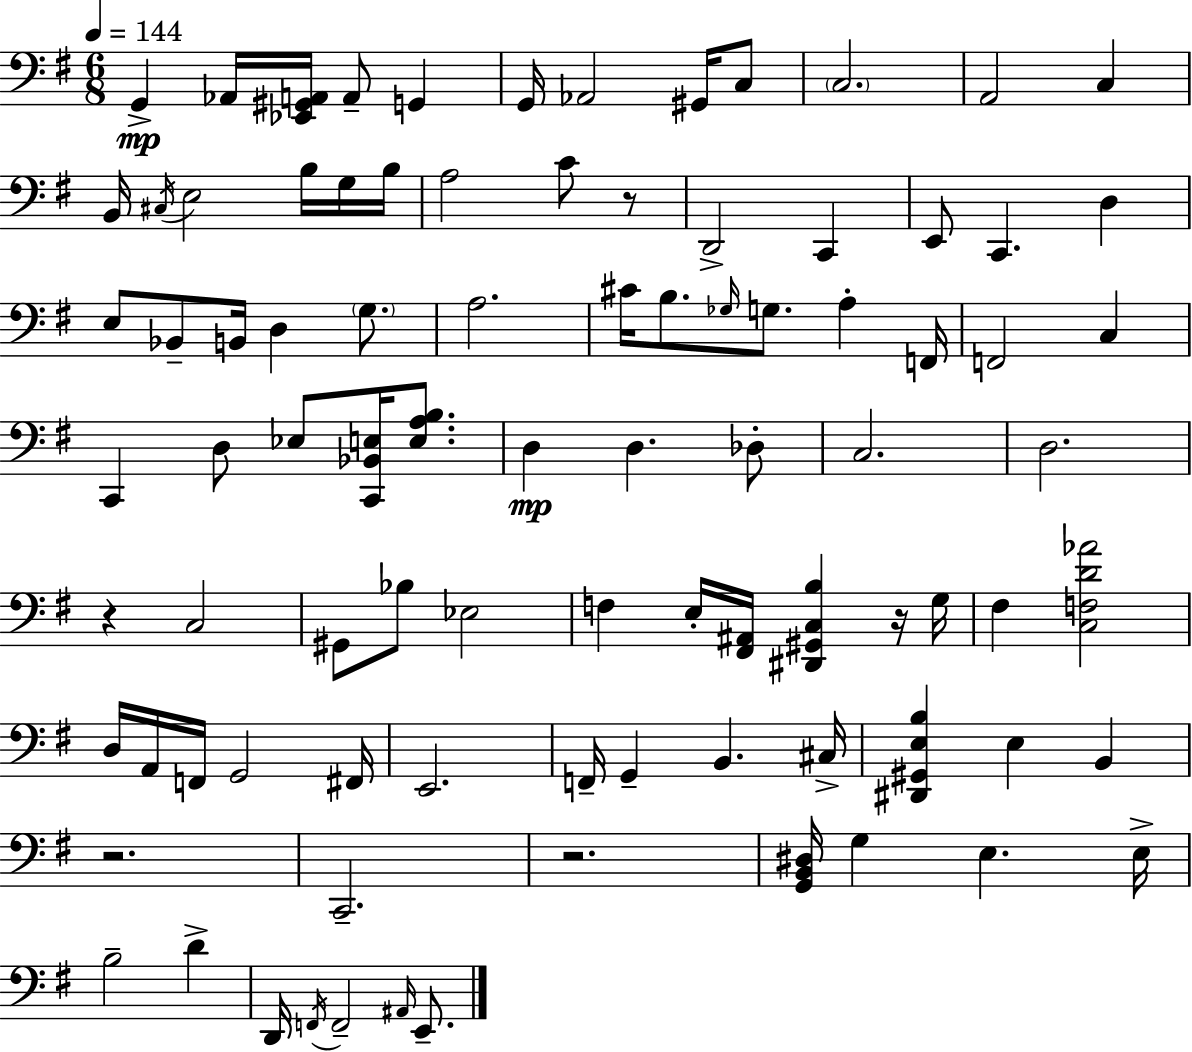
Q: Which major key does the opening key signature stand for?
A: G major